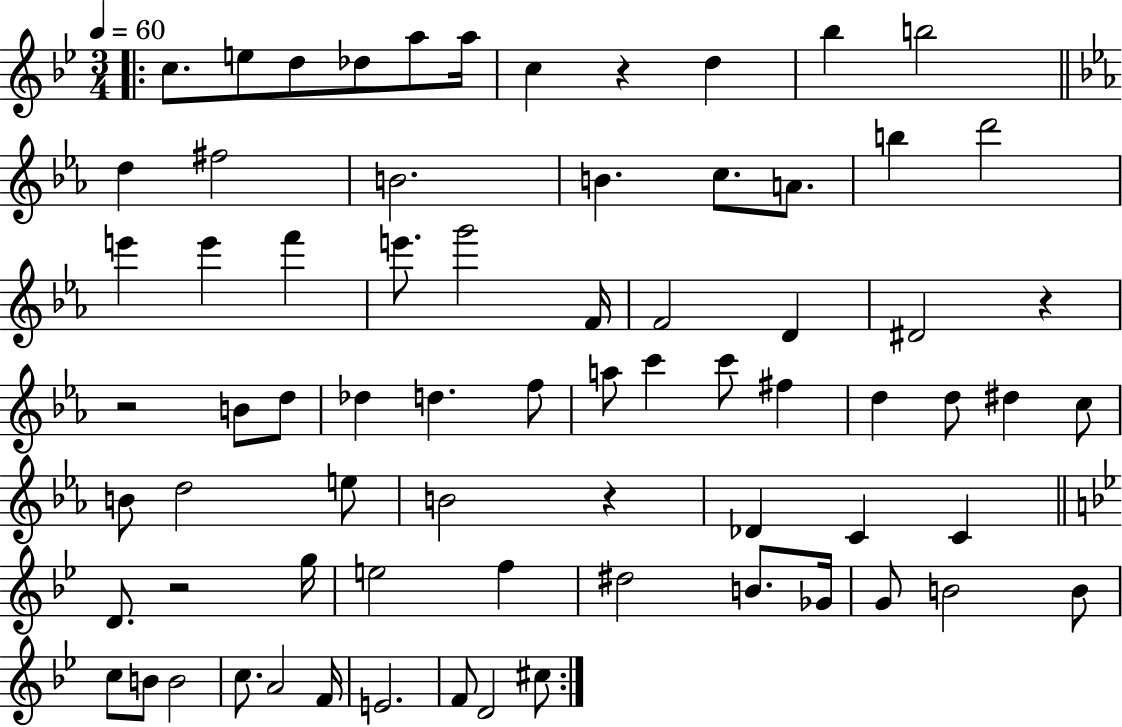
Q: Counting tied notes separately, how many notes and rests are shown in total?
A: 72